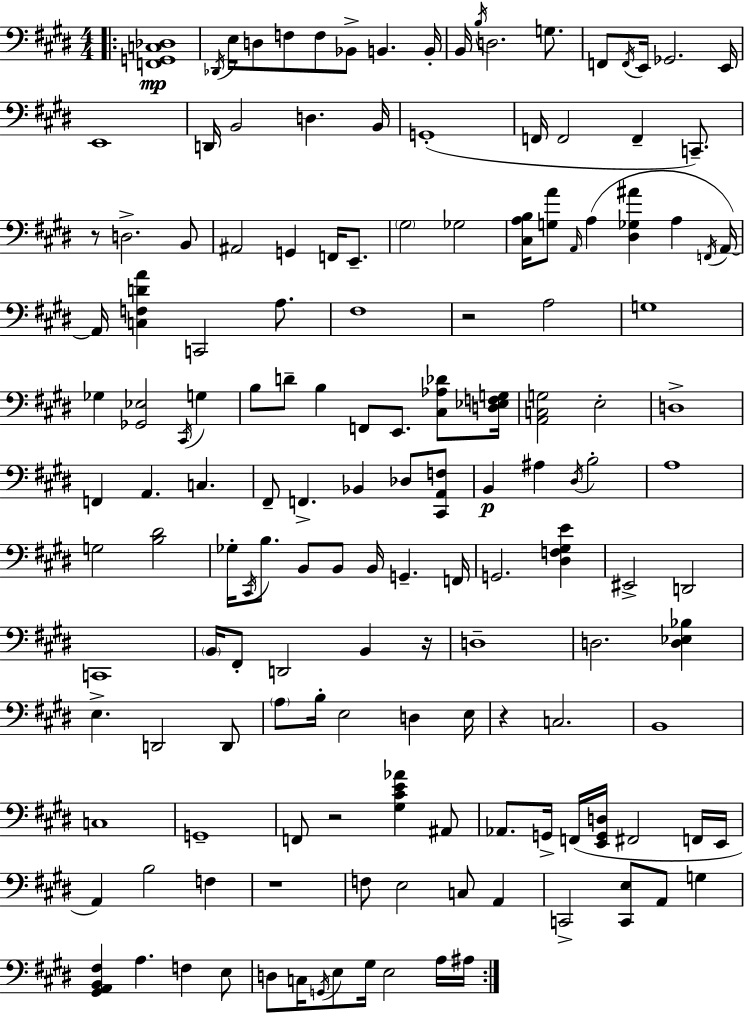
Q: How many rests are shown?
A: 6